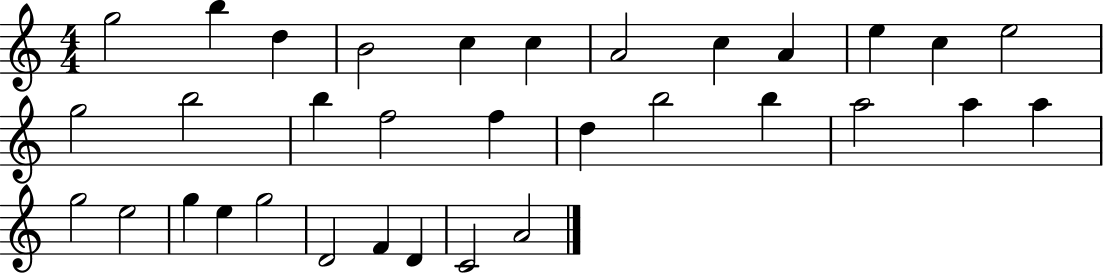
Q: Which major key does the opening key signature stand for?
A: C major